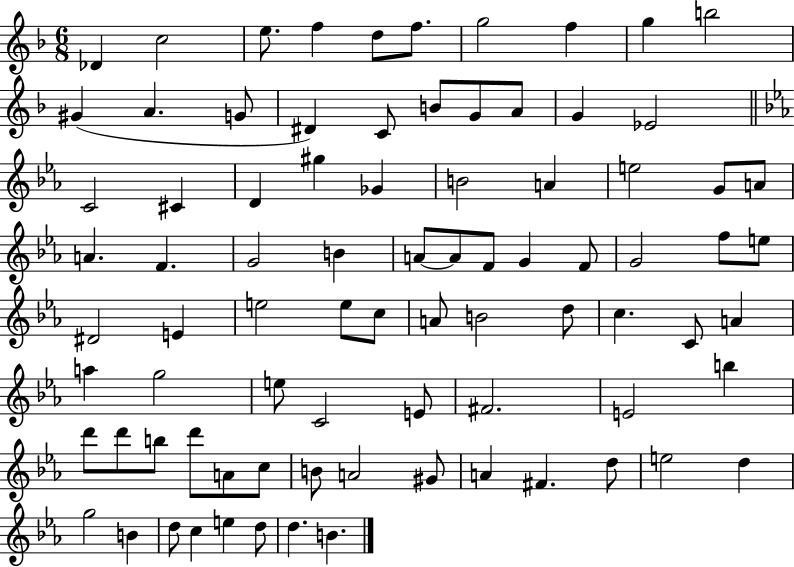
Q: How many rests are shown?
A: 0